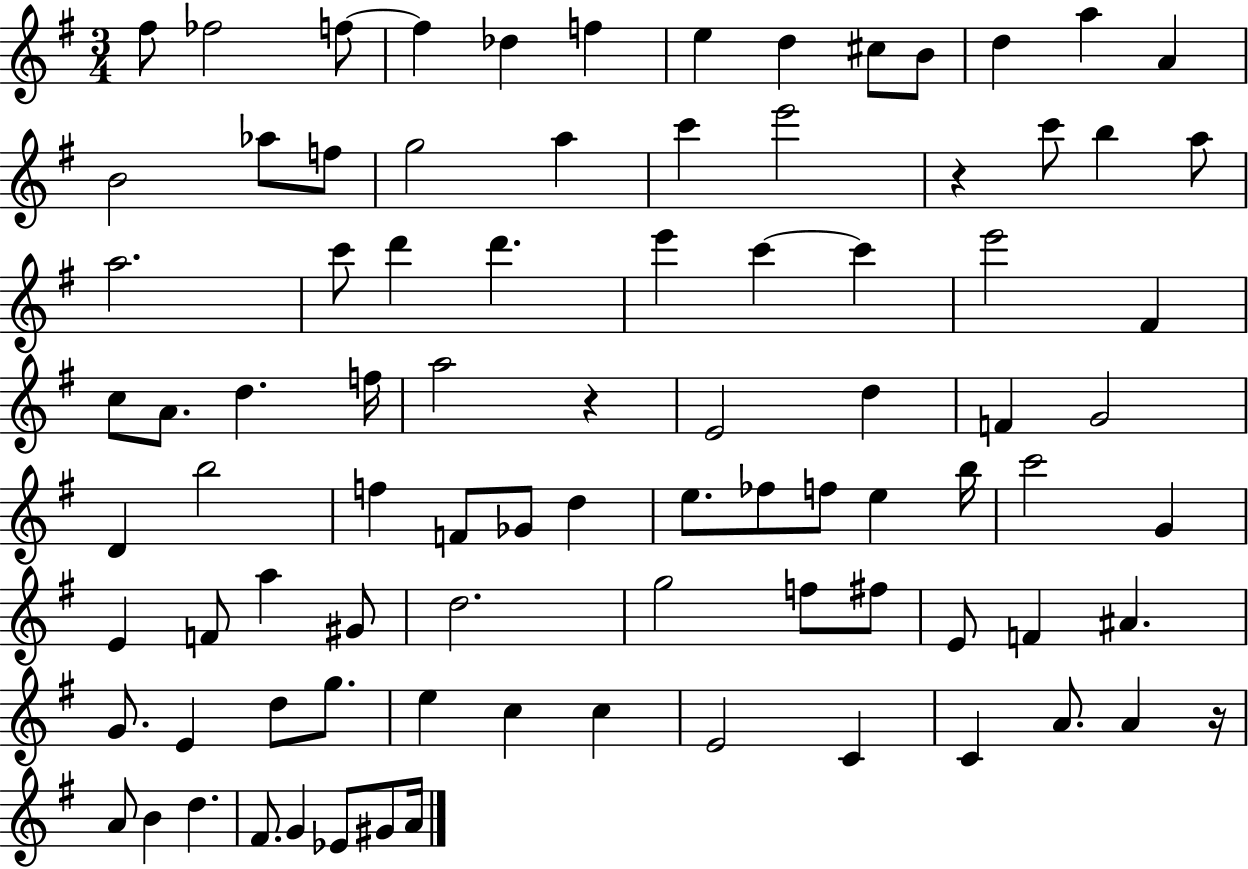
{
  \clef treble
  \numericTimeSignature
  \time 3/4
  \key g \major
  fis''8 fes''2 f''8~ | f''4 des''4 f''4 | e''4 d''4 cis''8 b'8 | d''4 a''4 a'4 | \break b'2 aes''8 f''8 | g''2 a''4 | c'''4 e'''2 | r4 c'''8 b''4 a''8 | \break a''2. | c'''8 d'''4 d'''4. | e'''4 c'''4~ c'''4 | e'''2 fis'4 | \break c''8 a'8. d''4. f''16 | a''2 r4 | e'2 d''4 | f'4 g'2 | \break d'4 b''2 | f''4 f'8 ges'8 d''4 | e''8. fes''8 f''8 e''4 b''16 | c'''2 g'4 | \break e'4 f'8 a''4 gis'8 | d''2. | g''2 f''8 fis''8 | e'8 f'4 ais'4. | \break g'8. e'4 d''8 g''8. | e''4 c''4 c''4 | e'2 c'4 | c'4 a'8. a'4 r16 | \break a'8 b'4 d''4. | fis'8. g'4 ees'8 gis'8 a'16 | \bar "|."
}